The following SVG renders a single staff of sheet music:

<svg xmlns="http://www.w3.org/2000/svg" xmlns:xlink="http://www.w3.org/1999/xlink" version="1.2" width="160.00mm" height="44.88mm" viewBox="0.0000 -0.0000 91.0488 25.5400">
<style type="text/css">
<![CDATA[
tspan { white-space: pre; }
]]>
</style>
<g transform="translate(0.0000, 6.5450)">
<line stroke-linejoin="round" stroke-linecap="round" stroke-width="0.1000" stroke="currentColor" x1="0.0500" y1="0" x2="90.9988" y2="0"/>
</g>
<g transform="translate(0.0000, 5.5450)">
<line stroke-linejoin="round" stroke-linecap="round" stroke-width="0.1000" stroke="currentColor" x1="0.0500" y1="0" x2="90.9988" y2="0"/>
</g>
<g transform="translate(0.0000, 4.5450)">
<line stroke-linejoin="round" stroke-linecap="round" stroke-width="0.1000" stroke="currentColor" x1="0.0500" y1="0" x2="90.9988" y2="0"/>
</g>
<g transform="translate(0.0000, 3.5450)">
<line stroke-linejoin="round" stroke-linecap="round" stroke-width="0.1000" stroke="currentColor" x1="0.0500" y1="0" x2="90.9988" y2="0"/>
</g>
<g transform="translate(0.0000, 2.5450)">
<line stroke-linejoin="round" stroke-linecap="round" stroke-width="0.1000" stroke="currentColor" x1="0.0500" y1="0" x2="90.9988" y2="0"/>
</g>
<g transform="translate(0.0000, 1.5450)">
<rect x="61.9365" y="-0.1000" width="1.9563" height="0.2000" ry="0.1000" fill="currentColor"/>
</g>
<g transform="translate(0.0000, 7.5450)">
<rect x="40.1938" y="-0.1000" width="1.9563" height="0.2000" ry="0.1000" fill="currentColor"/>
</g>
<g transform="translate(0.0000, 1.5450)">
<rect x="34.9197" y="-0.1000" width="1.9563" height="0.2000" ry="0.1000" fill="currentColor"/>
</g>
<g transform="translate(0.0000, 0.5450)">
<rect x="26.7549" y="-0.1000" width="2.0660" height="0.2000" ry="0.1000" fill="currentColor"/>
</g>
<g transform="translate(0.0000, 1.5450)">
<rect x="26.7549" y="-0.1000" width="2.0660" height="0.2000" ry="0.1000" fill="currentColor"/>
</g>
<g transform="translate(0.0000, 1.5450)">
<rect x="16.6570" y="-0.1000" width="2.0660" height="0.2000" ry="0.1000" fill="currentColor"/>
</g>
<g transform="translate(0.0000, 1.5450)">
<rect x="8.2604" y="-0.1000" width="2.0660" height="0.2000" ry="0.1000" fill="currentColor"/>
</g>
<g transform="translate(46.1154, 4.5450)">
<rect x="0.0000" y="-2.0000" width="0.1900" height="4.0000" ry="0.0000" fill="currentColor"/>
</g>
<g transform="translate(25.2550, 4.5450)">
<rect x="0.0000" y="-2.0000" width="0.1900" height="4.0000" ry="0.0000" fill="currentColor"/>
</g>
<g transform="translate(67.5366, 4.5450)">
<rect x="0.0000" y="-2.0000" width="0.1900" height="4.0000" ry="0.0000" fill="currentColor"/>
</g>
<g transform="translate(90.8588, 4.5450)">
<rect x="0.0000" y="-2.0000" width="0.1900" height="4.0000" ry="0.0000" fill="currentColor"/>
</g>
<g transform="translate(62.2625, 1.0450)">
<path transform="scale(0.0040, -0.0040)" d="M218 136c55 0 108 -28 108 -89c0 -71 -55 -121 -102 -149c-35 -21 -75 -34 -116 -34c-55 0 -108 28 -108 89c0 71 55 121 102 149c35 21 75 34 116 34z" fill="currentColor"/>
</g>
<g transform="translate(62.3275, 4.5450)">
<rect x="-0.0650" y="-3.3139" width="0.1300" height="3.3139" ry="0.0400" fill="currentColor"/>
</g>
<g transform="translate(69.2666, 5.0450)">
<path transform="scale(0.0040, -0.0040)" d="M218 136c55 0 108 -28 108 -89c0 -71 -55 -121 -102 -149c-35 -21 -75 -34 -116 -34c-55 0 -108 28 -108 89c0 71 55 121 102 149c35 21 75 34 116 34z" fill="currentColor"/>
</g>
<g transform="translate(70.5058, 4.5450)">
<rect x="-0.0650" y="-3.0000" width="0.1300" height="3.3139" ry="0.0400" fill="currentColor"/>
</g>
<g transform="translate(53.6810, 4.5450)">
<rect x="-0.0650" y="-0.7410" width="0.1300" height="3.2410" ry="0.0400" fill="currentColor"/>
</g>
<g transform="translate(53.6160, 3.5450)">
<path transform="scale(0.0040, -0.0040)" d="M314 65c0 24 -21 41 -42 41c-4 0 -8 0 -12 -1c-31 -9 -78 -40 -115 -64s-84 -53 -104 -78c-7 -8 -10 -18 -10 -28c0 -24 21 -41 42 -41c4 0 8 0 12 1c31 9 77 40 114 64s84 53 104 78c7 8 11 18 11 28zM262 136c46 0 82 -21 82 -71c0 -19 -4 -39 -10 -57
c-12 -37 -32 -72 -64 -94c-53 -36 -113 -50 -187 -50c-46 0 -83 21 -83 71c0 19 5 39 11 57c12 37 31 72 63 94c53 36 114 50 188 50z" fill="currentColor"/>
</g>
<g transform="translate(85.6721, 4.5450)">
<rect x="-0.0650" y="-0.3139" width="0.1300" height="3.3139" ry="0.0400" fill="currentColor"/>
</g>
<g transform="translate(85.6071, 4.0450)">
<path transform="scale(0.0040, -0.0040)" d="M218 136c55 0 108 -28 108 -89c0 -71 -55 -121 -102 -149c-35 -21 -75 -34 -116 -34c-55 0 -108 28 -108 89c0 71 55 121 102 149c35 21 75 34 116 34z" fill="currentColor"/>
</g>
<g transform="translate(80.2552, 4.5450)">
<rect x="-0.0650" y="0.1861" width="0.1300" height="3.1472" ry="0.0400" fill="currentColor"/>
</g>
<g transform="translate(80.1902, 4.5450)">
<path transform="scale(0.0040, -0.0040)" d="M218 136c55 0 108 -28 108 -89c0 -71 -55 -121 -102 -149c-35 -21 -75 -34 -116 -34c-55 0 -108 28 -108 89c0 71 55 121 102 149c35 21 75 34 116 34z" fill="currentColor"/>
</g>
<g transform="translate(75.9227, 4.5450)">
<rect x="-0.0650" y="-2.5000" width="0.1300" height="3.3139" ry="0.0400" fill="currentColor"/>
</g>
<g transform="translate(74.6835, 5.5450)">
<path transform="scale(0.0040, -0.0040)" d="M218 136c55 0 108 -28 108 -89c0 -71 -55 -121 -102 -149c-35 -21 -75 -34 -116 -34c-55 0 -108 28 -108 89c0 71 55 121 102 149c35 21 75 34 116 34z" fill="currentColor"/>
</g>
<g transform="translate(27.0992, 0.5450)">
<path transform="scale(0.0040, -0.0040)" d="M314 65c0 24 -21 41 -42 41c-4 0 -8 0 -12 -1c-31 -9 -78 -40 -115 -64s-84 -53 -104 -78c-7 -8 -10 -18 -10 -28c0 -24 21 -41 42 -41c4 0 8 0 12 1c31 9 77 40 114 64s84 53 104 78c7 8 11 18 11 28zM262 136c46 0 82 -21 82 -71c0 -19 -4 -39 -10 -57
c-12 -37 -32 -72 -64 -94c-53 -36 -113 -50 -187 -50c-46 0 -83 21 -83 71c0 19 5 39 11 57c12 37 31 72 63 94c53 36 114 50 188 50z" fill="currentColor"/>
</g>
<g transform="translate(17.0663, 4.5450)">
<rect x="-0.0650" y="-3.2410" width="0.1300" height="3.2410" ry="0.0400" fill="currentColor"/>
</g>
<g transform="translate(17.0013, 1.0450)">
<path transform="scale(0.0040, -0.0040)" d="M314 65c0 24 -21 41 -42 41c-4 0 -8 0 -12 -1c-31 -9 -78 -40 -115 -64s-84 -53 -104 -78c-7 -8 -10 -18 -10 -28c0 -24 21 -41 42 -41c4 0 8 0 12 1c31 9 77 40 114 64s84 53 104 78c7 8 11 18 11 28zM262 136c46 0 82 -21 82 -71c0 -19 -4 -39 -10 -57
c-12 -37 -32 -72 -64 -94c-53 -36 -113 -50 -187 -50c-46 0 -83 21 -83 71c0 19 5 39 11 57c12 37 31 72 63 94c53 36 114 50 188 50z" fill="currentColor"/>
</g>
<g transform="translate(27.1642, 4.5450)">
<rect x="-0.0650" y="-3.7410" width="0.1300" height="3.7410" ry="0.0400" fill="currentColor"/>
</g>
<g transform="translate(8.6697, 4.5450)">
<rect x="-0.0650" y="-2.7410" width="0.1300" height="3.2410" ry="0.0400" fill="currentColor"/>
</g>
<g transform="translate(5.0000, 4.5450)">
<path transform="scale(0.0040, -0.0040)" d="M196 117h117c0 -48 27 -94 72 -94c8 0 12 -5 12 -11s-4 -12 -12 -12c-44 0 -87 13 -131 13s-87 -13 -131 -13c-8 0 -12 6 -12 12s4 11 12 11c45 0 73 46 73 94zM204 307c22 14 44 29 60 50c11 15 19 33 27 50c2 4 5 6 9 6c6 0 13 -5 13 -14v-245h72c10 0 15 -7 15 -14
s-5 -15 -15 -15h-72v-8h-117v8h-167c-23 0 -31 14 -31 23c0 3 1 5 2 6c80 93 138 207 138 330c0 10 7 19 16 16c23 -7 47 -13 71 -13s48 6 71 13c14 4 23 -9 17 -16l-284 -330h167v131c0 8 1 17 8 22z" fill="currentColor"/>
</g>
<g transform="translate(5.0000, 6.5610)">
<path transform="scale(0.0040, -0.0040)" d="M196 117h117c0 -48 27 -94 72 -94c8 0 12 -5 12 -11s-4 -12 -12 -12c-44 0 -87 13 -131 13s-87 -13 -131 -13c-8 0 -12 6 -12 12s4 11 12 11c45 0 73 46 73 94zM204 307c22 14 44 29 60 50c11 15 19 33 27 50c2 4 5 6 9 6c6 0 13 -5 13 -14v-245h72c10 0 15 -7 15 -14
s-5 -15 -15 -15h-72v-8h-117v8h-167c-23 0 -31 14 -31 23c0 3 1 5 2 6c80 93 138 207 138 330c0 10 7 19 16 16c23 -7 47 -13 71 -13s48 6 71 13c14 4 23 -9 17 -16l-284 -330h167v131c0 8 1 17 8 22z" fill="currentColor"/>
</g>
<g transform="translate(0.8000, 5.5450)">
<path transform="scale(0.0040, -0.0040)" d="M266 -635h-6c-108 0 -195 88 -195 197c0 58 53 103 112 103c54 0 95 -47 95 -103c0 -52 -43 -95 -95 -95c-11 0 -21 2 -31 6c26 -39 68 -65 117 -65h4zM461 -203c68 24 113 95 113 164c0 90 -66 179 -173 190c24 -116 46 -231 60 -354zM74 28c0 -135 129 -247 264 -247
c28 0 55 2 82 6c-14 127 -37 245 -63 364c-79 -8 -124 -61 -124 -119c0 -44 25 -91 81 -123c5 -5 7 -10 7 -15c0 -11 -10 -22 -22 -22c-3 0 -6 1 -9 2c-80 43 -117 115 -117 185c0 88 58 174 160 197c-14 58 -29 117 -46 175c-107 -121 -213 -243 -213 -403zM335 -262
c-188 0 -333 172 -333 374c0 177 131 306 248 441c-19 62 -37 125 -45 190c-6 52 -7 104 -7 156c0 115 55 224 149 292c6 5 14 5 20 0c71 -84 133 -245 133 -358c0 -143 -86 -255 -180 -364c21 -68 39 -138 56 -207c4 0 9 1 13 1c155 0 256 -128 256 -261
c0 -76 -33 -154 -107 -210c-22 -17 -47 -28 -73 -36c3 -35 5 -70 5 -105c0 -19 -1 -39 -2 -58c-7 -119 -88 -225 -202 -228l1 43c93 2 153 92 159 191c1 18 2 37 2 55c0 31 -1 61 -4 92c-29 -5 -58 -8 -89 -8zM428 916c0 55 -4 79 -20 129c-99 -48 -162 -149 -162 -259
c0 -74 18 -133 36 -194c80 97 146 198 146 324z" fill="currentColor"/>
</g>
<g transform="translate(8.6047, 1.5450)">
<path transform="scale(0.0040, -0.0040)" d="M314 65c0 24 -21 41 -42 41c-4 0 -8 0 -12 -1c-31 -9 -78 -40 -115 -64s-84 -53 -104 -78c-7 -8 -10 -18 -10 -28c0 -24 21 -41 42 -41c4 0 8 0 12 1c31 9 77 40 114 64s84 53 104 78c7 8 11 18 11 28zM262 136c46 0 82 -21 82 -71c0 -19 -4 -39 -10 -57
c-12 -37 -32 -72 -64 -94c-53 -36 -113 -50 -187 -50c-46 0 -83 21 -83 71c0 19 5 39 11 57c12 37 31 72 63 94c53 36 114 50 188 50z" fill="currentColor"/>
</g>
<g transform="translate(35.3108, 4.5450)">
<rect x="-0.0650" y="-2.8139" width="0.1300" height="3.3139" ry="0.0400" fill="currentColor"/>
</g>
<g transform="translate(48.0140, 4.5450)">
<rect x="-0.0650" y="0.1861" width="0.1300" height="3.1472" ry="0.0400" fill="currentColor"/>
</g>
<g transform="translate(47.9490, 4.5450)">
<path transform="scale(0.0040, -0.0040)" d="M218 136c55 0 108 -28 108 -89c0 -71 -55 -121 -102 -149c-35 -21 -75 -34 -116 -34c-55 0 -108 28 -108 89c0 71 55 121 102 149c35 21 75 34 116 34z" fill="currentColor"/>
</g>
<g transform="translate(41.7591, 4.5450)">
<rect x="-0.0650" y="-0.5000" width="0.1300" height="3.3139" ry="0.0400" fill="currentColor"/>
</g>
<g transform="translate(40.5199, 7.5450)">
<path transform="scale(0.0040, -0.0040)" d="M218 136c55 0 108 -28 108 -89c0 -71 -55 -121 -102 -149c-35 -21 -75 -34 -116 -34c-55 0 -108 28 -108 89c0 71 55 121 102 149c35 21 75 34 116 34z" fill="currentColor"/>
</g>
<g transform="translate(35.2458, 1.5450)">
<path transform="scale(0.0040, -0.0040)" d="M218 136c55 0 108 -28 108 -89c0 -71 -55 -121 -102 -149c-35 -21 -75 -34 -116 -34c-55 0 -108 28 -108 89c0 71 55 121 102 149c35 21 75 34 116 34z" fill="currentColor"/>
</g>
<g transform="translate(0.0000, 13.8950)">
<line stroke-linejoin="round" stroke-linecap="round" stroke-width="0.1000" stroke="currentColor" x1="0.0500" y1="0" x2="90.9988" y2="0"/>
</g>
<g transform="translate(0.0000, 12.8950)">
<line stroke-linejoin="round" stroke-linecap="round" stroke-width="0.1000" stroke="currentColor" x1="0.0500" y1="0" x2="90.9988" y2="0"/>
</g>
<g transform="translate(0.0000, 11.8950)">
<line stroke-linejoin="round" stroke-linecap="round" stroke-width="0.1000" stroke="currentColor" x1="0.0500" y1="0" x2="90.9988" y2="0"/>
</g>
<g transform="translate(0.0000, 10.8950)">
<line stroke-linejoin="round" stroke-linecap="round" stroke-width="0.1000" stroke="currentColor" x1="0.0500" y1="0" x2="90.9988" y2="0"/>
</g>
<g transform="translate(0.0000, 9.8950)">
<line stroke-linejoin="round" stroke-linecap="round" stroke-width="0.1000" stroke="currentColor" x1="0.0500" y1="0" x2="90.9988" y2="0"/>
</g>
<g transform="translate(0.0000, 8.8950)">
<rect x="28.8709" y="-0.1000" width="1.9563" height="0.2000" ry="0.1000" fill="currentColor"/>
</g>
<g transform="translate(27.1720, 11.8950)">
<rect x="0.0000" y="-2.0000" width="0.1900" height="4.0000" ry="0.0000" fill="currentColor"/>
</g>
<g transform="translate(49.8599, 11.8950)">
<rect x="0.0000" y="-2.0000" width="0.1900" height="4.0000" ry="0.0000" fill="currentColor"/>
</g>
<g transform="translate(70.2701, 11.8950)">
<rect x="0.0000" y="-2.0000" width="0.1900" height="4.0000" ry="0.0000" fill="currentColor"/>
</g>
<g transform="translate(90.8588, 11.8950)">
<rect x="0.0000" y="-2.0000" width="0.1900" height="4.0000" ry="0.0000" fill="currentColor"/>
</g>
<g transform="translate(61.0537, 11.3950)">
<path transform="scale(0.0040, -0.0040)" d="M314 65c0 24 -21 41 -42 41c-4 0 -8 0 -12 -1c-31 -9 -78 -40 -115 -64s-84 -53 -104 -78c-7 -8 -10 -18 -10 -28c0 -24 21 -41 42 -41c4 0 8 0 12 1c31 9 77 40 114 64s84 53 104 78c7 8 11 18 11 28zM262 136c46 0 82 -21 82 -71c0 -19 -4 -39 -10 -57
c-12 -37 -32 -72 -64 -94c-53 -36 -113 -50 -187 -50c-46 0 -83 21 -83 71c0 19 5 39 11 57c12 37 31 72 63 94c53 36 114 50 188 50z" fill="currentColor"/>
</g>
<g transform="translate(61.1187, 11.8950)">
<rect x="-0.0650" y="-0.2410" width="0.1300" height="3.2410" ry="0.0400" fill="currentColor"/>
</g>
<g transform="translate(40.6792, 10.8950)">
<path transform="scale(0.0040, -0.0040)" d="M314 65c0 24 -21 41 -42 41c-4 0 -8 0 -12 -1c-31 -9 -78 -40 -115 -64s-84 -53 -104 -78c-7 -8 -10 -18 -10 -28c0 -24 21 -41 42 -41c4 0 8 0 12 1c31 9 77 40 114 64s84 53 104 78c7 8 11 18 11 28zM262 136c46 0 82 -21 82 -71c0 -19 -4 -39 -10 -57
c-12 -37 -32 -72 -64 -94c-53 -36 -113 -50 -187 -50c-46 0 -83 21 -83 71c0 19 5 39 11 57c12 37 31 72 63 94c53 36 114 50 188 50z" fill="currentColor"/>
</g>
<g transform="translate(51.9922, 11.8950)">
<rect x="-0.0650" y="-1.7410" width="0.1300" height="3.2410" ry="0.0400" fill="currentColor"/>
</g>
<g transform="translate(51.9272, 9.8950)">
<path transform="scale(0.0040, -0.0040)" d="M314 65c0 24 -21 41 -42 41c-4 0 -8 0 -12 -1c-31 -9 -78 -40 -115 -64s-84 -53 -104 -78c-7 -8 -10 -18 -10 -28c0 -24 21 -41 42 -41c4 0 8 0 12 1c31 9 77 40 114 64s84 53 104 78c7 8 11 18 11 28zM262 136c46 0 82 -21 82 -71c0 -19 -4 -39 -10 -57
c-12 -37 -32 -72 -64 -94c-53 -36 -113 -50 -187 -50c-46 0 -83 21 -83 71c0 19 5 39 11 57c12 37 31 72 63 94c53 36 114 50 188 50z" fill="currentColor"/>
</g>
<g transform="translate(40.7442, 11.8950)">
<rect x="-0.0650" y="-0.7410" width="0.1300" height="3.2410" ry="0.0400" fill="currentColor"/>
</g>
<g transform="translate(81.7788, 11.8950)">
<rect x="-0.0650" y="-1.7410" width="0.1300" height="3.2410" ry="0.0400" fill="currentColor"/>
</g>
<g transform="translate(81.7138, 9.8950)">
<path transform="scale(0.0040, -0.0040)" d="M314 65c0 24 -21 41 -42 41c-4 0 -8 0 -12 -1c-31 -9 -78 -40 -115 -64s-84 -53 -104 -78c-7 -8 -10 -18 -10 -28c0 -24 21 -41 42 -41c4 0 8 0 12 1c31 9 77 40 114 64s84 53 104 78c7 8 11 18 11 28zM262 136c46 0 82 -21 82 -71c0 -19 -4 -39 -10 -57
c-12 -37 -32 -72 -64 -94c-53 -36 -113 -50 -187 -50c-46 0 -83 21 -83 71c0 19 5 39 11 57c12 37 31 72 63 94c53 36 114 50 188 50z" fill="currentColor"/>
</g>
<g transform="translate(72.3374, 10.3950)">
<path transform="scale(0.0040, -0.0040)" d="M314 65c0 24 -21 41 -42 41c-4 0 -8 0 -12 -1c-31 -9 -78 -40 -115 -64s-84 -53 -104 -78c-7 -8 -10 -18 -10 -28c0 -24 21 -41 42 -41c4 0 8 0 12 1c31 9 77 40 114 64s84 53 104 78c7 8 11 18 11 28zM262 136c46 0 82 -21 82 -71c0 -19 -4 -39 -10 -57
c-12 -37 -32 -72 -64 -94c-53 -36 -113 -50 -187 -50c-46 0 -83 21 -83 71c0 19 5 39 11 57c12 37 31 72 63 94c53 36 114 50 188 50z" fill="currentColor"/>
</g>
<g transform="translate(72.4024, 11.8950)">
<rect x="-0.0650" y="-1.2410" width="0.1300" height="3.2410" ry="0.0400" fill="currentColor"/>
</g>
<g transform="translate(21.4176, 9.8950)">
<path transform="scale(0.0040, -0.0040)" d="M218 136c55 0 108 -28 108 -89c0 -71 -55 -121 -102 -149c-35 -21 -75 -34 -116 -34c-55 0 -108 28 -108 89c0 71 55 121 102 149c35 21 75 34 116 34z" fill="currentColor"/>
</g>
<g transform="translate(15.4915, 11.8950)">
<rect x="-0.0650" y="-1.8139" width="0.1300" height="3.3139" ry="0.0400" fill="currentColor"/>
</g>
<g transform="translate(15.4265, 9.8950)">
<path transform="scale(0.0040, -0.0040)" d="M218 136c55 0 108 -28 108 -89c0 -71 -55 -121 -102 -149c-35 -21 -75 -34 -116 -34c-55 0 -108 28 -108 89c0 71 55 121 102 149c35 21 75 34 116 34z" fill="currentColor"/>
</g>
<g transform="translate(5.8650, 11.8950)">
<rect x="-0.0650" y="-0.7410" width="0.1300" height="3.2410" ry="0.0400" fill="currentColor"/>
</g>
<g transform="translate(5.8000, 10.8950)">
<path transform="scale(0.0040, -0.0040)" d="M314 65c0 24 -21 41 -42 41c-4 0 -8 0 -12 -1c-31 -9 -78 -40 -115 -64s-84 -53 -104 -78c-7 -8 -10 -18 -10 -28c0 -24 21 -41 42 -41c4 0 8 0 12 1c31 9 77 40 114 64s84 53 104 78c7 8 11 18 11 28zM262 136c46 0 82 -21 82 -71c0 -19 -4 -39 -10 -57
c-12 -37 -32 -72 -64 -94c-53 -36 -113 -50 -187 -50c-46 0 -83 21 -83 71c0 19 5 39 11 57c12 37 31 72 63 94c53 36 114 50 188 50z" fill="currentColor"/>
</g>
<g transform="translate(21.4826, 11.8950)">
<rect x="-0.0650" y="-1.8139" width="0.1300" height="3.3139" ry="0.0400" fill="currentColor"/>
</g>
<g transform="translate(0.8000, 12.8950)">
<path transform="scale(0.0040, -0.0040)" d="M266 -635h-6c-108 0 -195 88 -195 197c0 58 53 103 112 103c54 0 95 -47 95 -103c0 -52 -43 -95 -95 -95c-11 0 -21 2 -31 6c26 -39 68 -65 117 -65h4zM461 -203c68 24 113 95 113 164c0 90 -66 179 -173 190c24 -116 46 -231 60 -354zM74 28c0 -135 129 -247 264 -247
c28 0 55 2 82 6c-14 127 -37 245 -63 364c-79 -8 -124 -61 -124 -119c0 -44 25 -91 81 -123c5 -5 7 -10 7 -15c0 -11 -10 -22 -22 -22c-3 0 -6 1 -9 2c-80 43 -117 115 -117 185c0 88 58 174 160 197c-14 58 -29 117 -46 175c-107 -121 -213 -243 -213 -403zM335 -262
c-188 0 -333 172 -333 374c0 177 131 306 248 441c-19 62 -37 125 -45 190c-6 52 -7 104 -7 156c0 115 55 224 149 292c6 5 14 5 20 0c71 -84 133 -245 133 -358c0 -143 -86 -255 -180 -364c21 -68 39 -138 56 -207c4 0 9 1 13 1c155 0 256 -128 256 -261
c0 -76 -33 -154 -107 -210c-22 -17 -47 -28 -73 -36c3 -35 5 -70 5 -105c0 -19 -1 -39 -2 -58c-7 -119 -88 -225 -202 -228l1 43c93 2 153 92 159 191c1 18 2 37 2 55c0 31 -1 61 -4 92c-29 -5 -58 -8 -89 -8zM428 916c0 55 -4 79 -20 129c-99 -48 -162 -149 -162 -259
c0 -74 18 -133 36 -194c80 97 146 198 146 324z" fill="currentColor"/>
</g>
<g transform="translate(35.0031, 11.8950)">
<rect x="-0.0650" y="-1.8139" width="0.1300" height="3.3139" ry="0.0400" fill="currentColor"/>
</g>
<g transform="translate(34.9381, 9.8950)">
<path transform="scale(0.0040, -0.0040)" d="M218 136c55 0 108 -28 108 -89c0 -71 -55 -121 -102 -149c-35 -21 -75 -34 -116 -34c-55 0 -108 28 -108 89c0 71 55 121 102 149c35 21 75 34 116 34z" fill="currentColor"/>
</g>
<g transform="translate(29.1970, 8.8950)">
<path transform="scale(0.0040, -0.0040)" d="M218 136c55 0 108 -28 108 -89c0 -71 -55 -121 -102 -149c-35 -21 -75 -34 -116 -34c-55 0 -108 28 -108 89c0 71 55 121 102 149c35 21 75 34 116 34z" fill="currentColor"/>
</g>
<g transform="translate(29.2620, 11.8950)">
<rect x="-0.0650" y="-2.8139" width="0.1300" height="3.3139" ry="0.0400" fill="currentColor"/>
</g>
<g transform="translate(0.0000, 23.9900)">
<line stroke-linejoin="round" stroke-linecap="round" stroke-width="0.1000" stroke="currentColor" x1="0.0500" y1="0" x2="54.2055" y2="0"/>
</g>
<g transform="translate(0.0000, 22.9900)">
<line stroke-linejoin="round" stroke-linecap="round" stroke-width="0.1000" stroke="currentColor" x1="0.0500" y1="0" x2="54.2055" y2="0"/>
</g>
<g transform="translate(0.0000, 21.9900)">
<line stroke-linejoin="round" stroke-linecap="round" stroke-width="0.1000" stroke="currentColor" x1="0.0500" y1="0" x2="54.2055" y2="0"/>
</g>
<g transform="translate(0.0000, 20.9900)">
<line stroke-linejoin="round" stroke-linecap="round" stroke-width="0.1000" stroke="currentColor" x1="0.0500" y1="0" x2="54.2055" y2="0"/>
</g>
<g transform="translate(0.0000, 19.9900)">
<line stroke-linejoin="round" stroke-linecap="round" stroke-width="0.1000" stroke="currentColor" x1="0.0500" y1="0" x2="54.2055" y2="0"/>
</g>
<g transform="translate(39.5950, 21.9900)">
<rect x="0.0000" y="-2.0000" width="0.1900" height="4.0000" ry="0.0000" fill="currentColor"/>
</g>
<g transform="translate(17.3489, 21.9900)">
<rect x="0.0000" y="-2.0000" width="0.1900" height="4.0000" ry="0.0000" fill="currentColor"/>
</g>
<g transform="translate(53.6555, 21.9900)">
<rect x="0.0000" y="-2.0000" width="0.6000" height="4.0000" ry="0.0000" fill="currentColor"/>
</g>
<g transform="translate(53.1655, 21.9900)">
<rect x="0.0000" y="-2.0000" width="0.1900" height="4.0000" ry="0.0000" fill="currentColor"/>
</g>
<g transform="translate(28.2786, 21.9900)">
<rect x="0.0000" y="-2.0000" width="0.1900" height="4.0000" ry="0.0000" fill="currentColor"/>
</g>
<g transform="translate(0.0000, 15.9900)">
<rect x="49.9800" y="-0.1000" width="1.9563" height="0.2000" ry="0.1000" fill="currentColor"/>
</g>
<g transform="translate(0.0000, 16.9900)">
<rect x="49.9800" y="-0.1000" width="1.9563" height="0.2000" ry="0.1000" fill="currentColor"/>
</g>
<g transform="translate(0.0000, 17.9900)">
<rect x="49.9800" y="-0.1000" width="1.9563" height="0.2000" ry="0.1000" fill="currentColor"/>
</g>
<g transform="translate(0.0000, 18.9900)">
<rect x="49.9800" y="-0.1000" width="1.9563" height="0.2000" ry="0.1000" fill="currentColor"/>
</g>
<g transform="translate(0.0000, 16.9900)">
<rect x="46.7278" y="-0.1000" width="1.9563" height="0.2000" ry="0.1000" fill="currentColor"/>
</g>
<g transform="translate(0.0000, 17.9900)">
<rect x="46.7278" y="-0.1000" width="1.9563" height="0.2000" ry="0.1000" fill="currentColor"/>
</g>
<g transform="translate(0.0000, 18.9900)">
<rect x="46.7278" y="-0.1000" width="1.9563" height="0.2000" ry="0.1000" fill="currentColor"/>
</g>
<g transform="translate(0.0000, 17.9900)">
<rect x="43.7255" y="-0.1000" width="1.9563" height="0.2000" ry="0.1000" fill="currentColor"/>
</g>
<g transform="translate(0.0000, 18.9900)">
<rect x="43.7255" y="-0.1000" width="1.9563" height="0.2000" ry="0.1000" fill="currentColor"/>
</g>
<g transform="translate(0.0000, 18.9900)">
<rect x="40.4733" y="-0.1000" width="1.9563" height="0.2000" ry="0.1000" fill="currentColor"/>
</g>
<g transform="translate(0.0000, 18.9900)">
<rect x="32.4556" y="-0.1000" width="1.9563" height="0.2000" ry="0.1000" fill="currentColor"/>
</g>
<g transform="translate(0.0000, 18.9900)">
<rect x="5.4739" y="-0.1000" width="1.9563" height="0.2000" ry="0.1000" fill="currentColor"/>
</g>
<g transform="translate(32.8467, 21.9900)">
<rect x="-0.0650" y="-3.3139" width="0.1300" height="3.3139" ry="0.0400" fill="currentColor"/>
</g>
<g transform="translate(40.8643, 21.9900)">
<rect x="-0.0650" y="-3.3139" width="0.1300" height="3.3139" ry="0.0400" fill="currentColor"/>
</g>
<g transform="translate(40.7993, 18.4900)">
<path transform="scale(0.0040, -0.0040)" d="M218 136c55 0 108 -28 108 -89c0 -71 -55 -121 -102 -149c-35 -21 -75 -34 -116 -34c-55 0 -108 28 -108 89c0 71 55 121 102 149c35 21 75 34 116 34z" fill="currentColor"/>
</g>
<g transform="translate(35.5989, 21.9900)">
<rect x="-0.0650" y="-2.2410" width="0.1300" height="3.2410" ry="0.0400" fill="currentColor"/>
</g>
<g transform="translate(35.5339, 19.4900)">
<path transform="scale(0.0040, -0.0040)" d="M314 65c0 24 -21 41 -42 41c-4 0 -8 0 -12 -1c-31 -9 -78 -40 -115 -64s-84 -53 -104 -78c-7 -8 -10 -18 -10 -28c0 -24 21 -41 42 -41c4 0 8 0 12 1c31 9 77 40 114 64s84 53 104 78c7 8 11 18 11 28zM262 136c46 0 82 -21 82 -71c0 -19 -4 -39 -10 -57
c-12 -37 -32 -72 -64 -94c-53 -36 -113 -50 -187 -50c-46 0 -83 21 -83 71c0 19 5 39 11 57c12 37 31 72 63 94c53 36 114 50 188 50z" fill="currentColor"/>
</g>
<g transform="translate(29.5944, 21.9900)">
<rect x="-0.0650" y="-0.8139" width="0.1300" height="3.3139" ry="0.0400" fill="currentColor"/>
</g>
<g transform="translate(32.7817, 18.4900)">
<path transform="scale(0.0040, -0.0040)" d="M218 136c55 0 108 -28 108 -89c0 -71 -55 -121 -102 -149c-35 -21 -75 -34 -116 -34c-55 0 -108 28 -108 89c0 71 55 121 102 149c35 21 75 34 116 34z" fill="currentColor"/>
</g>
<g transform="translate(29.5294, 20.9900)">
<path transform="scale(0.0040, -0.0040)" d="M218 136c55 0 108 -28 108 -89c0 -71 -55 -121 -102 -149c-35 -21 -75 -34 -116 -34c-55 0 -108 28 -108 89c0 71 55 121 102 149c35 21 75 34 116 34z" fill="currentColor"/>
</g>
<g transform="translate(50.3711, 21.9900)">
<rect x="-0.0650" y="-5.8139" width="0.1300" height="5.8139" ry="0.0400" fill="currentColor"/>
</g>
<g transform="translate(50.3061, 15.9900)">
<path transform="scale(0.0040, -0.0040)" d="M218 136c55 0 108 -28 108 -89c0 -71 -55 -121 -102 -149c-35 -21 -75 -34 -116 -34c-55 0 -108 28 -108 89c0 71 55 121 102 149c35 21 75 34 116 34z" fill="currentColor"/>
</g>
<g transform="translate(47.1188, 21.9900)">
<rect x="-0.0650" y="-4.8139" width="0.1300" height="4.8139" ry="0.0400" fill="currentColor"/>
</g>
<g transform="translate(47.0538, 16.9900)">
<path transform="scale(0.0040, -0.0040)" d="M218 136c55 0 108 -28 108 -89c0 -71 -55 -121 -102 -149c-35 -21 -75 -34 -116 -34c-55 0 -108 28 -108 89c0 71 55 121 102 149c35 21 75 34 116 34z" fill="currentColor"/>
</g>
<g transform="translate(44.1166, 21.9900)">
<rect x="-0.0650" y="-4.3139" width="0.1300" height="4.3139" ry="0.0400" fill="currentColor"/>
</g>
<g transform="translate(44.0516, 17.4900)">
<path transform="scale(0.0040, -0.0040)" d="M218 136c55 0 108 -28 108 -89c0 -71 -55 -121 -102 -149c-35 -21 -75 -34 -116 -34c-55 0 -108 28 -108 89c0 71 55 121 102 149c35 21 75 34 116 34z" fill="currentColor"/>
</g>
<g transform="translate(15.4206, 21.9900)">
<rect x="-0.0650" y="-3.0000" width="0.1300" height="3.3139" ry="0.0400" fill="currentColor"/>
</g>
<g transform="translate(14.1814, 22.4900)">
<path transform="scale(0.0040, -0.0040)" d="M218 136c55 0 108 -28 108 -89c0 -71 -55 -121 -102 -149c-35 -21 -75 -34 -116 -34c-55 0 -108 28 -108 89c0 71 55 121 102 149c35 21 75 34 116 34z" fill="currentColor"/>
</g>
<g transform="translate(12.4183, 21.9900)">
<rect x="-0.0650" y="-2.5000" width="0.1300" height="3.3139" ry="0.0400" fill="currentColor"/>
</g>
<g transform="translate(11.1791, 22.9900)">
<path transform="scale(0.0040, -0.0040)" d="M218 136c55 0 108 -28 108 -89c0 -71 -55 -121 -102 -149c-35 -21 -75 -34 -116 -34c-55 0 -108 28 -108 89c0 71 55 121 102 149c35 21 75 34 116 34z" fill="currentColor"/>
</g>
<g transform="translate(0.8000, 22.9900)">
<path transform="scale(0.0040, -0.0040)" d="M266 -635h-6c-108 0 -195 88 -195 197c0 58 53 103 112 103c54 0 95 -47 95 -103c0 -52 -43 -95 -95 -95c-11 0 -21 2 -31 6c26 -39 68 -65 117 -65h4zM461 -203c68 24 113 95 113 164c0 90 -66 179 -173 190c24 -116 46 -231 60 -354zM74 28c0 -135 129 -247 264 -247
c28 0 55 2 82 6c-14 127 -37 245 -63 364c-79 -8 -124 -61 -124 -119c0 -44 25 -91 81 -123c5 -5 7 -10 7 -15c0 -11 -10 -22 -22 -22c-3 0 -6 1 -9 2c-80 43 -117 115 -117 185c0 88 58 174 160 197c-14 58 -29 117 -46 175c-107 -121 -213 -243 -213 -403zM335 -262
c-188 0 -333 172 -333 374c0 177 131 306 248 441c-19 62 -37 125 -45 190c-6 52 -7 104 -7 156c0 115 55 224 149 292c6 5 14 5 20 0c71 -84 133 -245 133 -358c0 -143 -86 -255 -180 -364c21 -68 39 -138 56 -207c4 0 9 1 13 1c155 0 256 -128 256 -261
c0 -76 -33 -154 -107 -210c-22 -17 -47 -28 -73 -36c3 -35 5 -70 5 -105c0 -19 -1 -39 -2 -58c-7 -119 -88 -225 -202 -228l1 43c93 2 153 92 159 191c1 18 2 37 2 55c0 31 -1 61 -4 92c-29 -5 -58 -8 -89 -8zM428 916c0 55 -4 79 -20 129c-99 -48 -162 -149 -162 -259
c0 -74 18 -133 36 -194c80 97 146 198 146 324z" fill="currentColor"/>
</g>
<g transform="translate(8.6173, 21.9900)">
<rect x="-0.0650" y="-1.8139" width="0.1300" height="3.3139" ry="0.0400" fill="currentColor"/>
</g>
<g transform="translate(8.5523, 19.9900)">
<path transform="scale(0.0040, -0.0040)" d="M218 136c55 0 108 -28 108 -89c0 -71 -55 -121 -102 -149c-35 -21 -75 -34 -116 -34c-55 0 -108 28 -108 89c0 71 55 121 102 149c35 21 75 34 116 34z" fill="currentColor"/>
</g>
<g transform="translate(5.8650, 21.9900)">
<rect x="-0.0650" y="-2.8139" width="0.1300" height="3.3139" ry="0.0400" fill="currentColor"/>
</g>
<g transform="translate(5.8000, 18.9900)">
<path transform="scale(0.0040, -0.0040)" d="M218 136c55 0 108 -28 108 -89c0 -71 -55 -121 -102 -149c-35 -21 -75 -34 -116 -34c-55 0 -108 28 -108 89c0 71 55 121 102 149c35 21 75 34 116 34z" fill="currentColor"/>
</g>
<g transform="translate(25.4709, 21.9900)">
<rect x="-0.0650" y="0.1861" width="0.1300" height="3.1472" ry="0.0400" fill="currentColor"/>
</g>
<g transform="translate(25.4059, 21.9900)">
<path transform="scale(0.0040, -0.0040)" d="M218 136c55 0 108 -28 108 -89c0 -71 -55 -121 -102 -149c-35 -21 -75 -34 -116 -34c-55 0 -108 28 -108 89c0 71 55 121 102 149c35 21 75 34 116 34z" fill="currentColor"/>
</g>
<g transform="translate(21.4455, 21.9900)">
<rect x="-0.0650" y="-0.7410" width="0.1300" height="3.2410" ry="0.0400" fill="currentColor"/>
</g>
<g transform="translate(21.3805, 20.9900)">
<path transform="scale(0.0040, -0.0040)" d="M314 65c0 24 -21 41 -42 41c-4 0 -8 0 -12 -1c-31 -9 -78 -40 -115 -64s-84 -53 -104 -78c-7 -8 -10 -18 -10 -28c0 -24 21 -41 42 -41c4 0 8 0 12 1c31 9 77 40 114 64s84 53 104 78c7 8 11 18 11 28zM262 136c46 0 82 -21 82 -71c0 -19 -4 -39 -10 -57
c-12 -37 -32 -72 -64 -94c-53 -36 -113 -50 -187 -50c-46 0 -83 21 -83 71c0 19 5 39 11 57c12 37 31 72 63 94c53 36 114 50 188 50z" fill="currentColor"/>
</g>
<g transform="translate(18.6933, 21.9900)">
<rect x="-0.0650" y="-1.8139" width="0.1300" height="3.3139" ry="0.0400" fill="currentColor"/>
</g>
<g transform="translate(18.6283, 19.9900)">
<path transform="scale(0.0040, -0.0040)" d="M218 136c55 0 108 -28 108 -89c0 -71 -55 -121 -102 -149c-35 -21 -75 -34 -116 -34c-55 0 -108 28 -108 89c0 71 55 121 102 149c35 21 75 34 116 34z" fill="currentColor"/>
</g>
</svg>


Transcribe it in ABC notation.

X:1
T:
M:4/4
L:1/8
K:C
a4 b4 | c'4 a2 C2 | B2 d4 b2 | A2 G2 B2 c2 |
d4 f2 f2 | a2 f2 d4 | f4 c4 | e4 f4 |
a2 f2 G2 A2 | f2 d4 B2 | d2 b2 g4 | b2 d'2 e'2 g'2 |]